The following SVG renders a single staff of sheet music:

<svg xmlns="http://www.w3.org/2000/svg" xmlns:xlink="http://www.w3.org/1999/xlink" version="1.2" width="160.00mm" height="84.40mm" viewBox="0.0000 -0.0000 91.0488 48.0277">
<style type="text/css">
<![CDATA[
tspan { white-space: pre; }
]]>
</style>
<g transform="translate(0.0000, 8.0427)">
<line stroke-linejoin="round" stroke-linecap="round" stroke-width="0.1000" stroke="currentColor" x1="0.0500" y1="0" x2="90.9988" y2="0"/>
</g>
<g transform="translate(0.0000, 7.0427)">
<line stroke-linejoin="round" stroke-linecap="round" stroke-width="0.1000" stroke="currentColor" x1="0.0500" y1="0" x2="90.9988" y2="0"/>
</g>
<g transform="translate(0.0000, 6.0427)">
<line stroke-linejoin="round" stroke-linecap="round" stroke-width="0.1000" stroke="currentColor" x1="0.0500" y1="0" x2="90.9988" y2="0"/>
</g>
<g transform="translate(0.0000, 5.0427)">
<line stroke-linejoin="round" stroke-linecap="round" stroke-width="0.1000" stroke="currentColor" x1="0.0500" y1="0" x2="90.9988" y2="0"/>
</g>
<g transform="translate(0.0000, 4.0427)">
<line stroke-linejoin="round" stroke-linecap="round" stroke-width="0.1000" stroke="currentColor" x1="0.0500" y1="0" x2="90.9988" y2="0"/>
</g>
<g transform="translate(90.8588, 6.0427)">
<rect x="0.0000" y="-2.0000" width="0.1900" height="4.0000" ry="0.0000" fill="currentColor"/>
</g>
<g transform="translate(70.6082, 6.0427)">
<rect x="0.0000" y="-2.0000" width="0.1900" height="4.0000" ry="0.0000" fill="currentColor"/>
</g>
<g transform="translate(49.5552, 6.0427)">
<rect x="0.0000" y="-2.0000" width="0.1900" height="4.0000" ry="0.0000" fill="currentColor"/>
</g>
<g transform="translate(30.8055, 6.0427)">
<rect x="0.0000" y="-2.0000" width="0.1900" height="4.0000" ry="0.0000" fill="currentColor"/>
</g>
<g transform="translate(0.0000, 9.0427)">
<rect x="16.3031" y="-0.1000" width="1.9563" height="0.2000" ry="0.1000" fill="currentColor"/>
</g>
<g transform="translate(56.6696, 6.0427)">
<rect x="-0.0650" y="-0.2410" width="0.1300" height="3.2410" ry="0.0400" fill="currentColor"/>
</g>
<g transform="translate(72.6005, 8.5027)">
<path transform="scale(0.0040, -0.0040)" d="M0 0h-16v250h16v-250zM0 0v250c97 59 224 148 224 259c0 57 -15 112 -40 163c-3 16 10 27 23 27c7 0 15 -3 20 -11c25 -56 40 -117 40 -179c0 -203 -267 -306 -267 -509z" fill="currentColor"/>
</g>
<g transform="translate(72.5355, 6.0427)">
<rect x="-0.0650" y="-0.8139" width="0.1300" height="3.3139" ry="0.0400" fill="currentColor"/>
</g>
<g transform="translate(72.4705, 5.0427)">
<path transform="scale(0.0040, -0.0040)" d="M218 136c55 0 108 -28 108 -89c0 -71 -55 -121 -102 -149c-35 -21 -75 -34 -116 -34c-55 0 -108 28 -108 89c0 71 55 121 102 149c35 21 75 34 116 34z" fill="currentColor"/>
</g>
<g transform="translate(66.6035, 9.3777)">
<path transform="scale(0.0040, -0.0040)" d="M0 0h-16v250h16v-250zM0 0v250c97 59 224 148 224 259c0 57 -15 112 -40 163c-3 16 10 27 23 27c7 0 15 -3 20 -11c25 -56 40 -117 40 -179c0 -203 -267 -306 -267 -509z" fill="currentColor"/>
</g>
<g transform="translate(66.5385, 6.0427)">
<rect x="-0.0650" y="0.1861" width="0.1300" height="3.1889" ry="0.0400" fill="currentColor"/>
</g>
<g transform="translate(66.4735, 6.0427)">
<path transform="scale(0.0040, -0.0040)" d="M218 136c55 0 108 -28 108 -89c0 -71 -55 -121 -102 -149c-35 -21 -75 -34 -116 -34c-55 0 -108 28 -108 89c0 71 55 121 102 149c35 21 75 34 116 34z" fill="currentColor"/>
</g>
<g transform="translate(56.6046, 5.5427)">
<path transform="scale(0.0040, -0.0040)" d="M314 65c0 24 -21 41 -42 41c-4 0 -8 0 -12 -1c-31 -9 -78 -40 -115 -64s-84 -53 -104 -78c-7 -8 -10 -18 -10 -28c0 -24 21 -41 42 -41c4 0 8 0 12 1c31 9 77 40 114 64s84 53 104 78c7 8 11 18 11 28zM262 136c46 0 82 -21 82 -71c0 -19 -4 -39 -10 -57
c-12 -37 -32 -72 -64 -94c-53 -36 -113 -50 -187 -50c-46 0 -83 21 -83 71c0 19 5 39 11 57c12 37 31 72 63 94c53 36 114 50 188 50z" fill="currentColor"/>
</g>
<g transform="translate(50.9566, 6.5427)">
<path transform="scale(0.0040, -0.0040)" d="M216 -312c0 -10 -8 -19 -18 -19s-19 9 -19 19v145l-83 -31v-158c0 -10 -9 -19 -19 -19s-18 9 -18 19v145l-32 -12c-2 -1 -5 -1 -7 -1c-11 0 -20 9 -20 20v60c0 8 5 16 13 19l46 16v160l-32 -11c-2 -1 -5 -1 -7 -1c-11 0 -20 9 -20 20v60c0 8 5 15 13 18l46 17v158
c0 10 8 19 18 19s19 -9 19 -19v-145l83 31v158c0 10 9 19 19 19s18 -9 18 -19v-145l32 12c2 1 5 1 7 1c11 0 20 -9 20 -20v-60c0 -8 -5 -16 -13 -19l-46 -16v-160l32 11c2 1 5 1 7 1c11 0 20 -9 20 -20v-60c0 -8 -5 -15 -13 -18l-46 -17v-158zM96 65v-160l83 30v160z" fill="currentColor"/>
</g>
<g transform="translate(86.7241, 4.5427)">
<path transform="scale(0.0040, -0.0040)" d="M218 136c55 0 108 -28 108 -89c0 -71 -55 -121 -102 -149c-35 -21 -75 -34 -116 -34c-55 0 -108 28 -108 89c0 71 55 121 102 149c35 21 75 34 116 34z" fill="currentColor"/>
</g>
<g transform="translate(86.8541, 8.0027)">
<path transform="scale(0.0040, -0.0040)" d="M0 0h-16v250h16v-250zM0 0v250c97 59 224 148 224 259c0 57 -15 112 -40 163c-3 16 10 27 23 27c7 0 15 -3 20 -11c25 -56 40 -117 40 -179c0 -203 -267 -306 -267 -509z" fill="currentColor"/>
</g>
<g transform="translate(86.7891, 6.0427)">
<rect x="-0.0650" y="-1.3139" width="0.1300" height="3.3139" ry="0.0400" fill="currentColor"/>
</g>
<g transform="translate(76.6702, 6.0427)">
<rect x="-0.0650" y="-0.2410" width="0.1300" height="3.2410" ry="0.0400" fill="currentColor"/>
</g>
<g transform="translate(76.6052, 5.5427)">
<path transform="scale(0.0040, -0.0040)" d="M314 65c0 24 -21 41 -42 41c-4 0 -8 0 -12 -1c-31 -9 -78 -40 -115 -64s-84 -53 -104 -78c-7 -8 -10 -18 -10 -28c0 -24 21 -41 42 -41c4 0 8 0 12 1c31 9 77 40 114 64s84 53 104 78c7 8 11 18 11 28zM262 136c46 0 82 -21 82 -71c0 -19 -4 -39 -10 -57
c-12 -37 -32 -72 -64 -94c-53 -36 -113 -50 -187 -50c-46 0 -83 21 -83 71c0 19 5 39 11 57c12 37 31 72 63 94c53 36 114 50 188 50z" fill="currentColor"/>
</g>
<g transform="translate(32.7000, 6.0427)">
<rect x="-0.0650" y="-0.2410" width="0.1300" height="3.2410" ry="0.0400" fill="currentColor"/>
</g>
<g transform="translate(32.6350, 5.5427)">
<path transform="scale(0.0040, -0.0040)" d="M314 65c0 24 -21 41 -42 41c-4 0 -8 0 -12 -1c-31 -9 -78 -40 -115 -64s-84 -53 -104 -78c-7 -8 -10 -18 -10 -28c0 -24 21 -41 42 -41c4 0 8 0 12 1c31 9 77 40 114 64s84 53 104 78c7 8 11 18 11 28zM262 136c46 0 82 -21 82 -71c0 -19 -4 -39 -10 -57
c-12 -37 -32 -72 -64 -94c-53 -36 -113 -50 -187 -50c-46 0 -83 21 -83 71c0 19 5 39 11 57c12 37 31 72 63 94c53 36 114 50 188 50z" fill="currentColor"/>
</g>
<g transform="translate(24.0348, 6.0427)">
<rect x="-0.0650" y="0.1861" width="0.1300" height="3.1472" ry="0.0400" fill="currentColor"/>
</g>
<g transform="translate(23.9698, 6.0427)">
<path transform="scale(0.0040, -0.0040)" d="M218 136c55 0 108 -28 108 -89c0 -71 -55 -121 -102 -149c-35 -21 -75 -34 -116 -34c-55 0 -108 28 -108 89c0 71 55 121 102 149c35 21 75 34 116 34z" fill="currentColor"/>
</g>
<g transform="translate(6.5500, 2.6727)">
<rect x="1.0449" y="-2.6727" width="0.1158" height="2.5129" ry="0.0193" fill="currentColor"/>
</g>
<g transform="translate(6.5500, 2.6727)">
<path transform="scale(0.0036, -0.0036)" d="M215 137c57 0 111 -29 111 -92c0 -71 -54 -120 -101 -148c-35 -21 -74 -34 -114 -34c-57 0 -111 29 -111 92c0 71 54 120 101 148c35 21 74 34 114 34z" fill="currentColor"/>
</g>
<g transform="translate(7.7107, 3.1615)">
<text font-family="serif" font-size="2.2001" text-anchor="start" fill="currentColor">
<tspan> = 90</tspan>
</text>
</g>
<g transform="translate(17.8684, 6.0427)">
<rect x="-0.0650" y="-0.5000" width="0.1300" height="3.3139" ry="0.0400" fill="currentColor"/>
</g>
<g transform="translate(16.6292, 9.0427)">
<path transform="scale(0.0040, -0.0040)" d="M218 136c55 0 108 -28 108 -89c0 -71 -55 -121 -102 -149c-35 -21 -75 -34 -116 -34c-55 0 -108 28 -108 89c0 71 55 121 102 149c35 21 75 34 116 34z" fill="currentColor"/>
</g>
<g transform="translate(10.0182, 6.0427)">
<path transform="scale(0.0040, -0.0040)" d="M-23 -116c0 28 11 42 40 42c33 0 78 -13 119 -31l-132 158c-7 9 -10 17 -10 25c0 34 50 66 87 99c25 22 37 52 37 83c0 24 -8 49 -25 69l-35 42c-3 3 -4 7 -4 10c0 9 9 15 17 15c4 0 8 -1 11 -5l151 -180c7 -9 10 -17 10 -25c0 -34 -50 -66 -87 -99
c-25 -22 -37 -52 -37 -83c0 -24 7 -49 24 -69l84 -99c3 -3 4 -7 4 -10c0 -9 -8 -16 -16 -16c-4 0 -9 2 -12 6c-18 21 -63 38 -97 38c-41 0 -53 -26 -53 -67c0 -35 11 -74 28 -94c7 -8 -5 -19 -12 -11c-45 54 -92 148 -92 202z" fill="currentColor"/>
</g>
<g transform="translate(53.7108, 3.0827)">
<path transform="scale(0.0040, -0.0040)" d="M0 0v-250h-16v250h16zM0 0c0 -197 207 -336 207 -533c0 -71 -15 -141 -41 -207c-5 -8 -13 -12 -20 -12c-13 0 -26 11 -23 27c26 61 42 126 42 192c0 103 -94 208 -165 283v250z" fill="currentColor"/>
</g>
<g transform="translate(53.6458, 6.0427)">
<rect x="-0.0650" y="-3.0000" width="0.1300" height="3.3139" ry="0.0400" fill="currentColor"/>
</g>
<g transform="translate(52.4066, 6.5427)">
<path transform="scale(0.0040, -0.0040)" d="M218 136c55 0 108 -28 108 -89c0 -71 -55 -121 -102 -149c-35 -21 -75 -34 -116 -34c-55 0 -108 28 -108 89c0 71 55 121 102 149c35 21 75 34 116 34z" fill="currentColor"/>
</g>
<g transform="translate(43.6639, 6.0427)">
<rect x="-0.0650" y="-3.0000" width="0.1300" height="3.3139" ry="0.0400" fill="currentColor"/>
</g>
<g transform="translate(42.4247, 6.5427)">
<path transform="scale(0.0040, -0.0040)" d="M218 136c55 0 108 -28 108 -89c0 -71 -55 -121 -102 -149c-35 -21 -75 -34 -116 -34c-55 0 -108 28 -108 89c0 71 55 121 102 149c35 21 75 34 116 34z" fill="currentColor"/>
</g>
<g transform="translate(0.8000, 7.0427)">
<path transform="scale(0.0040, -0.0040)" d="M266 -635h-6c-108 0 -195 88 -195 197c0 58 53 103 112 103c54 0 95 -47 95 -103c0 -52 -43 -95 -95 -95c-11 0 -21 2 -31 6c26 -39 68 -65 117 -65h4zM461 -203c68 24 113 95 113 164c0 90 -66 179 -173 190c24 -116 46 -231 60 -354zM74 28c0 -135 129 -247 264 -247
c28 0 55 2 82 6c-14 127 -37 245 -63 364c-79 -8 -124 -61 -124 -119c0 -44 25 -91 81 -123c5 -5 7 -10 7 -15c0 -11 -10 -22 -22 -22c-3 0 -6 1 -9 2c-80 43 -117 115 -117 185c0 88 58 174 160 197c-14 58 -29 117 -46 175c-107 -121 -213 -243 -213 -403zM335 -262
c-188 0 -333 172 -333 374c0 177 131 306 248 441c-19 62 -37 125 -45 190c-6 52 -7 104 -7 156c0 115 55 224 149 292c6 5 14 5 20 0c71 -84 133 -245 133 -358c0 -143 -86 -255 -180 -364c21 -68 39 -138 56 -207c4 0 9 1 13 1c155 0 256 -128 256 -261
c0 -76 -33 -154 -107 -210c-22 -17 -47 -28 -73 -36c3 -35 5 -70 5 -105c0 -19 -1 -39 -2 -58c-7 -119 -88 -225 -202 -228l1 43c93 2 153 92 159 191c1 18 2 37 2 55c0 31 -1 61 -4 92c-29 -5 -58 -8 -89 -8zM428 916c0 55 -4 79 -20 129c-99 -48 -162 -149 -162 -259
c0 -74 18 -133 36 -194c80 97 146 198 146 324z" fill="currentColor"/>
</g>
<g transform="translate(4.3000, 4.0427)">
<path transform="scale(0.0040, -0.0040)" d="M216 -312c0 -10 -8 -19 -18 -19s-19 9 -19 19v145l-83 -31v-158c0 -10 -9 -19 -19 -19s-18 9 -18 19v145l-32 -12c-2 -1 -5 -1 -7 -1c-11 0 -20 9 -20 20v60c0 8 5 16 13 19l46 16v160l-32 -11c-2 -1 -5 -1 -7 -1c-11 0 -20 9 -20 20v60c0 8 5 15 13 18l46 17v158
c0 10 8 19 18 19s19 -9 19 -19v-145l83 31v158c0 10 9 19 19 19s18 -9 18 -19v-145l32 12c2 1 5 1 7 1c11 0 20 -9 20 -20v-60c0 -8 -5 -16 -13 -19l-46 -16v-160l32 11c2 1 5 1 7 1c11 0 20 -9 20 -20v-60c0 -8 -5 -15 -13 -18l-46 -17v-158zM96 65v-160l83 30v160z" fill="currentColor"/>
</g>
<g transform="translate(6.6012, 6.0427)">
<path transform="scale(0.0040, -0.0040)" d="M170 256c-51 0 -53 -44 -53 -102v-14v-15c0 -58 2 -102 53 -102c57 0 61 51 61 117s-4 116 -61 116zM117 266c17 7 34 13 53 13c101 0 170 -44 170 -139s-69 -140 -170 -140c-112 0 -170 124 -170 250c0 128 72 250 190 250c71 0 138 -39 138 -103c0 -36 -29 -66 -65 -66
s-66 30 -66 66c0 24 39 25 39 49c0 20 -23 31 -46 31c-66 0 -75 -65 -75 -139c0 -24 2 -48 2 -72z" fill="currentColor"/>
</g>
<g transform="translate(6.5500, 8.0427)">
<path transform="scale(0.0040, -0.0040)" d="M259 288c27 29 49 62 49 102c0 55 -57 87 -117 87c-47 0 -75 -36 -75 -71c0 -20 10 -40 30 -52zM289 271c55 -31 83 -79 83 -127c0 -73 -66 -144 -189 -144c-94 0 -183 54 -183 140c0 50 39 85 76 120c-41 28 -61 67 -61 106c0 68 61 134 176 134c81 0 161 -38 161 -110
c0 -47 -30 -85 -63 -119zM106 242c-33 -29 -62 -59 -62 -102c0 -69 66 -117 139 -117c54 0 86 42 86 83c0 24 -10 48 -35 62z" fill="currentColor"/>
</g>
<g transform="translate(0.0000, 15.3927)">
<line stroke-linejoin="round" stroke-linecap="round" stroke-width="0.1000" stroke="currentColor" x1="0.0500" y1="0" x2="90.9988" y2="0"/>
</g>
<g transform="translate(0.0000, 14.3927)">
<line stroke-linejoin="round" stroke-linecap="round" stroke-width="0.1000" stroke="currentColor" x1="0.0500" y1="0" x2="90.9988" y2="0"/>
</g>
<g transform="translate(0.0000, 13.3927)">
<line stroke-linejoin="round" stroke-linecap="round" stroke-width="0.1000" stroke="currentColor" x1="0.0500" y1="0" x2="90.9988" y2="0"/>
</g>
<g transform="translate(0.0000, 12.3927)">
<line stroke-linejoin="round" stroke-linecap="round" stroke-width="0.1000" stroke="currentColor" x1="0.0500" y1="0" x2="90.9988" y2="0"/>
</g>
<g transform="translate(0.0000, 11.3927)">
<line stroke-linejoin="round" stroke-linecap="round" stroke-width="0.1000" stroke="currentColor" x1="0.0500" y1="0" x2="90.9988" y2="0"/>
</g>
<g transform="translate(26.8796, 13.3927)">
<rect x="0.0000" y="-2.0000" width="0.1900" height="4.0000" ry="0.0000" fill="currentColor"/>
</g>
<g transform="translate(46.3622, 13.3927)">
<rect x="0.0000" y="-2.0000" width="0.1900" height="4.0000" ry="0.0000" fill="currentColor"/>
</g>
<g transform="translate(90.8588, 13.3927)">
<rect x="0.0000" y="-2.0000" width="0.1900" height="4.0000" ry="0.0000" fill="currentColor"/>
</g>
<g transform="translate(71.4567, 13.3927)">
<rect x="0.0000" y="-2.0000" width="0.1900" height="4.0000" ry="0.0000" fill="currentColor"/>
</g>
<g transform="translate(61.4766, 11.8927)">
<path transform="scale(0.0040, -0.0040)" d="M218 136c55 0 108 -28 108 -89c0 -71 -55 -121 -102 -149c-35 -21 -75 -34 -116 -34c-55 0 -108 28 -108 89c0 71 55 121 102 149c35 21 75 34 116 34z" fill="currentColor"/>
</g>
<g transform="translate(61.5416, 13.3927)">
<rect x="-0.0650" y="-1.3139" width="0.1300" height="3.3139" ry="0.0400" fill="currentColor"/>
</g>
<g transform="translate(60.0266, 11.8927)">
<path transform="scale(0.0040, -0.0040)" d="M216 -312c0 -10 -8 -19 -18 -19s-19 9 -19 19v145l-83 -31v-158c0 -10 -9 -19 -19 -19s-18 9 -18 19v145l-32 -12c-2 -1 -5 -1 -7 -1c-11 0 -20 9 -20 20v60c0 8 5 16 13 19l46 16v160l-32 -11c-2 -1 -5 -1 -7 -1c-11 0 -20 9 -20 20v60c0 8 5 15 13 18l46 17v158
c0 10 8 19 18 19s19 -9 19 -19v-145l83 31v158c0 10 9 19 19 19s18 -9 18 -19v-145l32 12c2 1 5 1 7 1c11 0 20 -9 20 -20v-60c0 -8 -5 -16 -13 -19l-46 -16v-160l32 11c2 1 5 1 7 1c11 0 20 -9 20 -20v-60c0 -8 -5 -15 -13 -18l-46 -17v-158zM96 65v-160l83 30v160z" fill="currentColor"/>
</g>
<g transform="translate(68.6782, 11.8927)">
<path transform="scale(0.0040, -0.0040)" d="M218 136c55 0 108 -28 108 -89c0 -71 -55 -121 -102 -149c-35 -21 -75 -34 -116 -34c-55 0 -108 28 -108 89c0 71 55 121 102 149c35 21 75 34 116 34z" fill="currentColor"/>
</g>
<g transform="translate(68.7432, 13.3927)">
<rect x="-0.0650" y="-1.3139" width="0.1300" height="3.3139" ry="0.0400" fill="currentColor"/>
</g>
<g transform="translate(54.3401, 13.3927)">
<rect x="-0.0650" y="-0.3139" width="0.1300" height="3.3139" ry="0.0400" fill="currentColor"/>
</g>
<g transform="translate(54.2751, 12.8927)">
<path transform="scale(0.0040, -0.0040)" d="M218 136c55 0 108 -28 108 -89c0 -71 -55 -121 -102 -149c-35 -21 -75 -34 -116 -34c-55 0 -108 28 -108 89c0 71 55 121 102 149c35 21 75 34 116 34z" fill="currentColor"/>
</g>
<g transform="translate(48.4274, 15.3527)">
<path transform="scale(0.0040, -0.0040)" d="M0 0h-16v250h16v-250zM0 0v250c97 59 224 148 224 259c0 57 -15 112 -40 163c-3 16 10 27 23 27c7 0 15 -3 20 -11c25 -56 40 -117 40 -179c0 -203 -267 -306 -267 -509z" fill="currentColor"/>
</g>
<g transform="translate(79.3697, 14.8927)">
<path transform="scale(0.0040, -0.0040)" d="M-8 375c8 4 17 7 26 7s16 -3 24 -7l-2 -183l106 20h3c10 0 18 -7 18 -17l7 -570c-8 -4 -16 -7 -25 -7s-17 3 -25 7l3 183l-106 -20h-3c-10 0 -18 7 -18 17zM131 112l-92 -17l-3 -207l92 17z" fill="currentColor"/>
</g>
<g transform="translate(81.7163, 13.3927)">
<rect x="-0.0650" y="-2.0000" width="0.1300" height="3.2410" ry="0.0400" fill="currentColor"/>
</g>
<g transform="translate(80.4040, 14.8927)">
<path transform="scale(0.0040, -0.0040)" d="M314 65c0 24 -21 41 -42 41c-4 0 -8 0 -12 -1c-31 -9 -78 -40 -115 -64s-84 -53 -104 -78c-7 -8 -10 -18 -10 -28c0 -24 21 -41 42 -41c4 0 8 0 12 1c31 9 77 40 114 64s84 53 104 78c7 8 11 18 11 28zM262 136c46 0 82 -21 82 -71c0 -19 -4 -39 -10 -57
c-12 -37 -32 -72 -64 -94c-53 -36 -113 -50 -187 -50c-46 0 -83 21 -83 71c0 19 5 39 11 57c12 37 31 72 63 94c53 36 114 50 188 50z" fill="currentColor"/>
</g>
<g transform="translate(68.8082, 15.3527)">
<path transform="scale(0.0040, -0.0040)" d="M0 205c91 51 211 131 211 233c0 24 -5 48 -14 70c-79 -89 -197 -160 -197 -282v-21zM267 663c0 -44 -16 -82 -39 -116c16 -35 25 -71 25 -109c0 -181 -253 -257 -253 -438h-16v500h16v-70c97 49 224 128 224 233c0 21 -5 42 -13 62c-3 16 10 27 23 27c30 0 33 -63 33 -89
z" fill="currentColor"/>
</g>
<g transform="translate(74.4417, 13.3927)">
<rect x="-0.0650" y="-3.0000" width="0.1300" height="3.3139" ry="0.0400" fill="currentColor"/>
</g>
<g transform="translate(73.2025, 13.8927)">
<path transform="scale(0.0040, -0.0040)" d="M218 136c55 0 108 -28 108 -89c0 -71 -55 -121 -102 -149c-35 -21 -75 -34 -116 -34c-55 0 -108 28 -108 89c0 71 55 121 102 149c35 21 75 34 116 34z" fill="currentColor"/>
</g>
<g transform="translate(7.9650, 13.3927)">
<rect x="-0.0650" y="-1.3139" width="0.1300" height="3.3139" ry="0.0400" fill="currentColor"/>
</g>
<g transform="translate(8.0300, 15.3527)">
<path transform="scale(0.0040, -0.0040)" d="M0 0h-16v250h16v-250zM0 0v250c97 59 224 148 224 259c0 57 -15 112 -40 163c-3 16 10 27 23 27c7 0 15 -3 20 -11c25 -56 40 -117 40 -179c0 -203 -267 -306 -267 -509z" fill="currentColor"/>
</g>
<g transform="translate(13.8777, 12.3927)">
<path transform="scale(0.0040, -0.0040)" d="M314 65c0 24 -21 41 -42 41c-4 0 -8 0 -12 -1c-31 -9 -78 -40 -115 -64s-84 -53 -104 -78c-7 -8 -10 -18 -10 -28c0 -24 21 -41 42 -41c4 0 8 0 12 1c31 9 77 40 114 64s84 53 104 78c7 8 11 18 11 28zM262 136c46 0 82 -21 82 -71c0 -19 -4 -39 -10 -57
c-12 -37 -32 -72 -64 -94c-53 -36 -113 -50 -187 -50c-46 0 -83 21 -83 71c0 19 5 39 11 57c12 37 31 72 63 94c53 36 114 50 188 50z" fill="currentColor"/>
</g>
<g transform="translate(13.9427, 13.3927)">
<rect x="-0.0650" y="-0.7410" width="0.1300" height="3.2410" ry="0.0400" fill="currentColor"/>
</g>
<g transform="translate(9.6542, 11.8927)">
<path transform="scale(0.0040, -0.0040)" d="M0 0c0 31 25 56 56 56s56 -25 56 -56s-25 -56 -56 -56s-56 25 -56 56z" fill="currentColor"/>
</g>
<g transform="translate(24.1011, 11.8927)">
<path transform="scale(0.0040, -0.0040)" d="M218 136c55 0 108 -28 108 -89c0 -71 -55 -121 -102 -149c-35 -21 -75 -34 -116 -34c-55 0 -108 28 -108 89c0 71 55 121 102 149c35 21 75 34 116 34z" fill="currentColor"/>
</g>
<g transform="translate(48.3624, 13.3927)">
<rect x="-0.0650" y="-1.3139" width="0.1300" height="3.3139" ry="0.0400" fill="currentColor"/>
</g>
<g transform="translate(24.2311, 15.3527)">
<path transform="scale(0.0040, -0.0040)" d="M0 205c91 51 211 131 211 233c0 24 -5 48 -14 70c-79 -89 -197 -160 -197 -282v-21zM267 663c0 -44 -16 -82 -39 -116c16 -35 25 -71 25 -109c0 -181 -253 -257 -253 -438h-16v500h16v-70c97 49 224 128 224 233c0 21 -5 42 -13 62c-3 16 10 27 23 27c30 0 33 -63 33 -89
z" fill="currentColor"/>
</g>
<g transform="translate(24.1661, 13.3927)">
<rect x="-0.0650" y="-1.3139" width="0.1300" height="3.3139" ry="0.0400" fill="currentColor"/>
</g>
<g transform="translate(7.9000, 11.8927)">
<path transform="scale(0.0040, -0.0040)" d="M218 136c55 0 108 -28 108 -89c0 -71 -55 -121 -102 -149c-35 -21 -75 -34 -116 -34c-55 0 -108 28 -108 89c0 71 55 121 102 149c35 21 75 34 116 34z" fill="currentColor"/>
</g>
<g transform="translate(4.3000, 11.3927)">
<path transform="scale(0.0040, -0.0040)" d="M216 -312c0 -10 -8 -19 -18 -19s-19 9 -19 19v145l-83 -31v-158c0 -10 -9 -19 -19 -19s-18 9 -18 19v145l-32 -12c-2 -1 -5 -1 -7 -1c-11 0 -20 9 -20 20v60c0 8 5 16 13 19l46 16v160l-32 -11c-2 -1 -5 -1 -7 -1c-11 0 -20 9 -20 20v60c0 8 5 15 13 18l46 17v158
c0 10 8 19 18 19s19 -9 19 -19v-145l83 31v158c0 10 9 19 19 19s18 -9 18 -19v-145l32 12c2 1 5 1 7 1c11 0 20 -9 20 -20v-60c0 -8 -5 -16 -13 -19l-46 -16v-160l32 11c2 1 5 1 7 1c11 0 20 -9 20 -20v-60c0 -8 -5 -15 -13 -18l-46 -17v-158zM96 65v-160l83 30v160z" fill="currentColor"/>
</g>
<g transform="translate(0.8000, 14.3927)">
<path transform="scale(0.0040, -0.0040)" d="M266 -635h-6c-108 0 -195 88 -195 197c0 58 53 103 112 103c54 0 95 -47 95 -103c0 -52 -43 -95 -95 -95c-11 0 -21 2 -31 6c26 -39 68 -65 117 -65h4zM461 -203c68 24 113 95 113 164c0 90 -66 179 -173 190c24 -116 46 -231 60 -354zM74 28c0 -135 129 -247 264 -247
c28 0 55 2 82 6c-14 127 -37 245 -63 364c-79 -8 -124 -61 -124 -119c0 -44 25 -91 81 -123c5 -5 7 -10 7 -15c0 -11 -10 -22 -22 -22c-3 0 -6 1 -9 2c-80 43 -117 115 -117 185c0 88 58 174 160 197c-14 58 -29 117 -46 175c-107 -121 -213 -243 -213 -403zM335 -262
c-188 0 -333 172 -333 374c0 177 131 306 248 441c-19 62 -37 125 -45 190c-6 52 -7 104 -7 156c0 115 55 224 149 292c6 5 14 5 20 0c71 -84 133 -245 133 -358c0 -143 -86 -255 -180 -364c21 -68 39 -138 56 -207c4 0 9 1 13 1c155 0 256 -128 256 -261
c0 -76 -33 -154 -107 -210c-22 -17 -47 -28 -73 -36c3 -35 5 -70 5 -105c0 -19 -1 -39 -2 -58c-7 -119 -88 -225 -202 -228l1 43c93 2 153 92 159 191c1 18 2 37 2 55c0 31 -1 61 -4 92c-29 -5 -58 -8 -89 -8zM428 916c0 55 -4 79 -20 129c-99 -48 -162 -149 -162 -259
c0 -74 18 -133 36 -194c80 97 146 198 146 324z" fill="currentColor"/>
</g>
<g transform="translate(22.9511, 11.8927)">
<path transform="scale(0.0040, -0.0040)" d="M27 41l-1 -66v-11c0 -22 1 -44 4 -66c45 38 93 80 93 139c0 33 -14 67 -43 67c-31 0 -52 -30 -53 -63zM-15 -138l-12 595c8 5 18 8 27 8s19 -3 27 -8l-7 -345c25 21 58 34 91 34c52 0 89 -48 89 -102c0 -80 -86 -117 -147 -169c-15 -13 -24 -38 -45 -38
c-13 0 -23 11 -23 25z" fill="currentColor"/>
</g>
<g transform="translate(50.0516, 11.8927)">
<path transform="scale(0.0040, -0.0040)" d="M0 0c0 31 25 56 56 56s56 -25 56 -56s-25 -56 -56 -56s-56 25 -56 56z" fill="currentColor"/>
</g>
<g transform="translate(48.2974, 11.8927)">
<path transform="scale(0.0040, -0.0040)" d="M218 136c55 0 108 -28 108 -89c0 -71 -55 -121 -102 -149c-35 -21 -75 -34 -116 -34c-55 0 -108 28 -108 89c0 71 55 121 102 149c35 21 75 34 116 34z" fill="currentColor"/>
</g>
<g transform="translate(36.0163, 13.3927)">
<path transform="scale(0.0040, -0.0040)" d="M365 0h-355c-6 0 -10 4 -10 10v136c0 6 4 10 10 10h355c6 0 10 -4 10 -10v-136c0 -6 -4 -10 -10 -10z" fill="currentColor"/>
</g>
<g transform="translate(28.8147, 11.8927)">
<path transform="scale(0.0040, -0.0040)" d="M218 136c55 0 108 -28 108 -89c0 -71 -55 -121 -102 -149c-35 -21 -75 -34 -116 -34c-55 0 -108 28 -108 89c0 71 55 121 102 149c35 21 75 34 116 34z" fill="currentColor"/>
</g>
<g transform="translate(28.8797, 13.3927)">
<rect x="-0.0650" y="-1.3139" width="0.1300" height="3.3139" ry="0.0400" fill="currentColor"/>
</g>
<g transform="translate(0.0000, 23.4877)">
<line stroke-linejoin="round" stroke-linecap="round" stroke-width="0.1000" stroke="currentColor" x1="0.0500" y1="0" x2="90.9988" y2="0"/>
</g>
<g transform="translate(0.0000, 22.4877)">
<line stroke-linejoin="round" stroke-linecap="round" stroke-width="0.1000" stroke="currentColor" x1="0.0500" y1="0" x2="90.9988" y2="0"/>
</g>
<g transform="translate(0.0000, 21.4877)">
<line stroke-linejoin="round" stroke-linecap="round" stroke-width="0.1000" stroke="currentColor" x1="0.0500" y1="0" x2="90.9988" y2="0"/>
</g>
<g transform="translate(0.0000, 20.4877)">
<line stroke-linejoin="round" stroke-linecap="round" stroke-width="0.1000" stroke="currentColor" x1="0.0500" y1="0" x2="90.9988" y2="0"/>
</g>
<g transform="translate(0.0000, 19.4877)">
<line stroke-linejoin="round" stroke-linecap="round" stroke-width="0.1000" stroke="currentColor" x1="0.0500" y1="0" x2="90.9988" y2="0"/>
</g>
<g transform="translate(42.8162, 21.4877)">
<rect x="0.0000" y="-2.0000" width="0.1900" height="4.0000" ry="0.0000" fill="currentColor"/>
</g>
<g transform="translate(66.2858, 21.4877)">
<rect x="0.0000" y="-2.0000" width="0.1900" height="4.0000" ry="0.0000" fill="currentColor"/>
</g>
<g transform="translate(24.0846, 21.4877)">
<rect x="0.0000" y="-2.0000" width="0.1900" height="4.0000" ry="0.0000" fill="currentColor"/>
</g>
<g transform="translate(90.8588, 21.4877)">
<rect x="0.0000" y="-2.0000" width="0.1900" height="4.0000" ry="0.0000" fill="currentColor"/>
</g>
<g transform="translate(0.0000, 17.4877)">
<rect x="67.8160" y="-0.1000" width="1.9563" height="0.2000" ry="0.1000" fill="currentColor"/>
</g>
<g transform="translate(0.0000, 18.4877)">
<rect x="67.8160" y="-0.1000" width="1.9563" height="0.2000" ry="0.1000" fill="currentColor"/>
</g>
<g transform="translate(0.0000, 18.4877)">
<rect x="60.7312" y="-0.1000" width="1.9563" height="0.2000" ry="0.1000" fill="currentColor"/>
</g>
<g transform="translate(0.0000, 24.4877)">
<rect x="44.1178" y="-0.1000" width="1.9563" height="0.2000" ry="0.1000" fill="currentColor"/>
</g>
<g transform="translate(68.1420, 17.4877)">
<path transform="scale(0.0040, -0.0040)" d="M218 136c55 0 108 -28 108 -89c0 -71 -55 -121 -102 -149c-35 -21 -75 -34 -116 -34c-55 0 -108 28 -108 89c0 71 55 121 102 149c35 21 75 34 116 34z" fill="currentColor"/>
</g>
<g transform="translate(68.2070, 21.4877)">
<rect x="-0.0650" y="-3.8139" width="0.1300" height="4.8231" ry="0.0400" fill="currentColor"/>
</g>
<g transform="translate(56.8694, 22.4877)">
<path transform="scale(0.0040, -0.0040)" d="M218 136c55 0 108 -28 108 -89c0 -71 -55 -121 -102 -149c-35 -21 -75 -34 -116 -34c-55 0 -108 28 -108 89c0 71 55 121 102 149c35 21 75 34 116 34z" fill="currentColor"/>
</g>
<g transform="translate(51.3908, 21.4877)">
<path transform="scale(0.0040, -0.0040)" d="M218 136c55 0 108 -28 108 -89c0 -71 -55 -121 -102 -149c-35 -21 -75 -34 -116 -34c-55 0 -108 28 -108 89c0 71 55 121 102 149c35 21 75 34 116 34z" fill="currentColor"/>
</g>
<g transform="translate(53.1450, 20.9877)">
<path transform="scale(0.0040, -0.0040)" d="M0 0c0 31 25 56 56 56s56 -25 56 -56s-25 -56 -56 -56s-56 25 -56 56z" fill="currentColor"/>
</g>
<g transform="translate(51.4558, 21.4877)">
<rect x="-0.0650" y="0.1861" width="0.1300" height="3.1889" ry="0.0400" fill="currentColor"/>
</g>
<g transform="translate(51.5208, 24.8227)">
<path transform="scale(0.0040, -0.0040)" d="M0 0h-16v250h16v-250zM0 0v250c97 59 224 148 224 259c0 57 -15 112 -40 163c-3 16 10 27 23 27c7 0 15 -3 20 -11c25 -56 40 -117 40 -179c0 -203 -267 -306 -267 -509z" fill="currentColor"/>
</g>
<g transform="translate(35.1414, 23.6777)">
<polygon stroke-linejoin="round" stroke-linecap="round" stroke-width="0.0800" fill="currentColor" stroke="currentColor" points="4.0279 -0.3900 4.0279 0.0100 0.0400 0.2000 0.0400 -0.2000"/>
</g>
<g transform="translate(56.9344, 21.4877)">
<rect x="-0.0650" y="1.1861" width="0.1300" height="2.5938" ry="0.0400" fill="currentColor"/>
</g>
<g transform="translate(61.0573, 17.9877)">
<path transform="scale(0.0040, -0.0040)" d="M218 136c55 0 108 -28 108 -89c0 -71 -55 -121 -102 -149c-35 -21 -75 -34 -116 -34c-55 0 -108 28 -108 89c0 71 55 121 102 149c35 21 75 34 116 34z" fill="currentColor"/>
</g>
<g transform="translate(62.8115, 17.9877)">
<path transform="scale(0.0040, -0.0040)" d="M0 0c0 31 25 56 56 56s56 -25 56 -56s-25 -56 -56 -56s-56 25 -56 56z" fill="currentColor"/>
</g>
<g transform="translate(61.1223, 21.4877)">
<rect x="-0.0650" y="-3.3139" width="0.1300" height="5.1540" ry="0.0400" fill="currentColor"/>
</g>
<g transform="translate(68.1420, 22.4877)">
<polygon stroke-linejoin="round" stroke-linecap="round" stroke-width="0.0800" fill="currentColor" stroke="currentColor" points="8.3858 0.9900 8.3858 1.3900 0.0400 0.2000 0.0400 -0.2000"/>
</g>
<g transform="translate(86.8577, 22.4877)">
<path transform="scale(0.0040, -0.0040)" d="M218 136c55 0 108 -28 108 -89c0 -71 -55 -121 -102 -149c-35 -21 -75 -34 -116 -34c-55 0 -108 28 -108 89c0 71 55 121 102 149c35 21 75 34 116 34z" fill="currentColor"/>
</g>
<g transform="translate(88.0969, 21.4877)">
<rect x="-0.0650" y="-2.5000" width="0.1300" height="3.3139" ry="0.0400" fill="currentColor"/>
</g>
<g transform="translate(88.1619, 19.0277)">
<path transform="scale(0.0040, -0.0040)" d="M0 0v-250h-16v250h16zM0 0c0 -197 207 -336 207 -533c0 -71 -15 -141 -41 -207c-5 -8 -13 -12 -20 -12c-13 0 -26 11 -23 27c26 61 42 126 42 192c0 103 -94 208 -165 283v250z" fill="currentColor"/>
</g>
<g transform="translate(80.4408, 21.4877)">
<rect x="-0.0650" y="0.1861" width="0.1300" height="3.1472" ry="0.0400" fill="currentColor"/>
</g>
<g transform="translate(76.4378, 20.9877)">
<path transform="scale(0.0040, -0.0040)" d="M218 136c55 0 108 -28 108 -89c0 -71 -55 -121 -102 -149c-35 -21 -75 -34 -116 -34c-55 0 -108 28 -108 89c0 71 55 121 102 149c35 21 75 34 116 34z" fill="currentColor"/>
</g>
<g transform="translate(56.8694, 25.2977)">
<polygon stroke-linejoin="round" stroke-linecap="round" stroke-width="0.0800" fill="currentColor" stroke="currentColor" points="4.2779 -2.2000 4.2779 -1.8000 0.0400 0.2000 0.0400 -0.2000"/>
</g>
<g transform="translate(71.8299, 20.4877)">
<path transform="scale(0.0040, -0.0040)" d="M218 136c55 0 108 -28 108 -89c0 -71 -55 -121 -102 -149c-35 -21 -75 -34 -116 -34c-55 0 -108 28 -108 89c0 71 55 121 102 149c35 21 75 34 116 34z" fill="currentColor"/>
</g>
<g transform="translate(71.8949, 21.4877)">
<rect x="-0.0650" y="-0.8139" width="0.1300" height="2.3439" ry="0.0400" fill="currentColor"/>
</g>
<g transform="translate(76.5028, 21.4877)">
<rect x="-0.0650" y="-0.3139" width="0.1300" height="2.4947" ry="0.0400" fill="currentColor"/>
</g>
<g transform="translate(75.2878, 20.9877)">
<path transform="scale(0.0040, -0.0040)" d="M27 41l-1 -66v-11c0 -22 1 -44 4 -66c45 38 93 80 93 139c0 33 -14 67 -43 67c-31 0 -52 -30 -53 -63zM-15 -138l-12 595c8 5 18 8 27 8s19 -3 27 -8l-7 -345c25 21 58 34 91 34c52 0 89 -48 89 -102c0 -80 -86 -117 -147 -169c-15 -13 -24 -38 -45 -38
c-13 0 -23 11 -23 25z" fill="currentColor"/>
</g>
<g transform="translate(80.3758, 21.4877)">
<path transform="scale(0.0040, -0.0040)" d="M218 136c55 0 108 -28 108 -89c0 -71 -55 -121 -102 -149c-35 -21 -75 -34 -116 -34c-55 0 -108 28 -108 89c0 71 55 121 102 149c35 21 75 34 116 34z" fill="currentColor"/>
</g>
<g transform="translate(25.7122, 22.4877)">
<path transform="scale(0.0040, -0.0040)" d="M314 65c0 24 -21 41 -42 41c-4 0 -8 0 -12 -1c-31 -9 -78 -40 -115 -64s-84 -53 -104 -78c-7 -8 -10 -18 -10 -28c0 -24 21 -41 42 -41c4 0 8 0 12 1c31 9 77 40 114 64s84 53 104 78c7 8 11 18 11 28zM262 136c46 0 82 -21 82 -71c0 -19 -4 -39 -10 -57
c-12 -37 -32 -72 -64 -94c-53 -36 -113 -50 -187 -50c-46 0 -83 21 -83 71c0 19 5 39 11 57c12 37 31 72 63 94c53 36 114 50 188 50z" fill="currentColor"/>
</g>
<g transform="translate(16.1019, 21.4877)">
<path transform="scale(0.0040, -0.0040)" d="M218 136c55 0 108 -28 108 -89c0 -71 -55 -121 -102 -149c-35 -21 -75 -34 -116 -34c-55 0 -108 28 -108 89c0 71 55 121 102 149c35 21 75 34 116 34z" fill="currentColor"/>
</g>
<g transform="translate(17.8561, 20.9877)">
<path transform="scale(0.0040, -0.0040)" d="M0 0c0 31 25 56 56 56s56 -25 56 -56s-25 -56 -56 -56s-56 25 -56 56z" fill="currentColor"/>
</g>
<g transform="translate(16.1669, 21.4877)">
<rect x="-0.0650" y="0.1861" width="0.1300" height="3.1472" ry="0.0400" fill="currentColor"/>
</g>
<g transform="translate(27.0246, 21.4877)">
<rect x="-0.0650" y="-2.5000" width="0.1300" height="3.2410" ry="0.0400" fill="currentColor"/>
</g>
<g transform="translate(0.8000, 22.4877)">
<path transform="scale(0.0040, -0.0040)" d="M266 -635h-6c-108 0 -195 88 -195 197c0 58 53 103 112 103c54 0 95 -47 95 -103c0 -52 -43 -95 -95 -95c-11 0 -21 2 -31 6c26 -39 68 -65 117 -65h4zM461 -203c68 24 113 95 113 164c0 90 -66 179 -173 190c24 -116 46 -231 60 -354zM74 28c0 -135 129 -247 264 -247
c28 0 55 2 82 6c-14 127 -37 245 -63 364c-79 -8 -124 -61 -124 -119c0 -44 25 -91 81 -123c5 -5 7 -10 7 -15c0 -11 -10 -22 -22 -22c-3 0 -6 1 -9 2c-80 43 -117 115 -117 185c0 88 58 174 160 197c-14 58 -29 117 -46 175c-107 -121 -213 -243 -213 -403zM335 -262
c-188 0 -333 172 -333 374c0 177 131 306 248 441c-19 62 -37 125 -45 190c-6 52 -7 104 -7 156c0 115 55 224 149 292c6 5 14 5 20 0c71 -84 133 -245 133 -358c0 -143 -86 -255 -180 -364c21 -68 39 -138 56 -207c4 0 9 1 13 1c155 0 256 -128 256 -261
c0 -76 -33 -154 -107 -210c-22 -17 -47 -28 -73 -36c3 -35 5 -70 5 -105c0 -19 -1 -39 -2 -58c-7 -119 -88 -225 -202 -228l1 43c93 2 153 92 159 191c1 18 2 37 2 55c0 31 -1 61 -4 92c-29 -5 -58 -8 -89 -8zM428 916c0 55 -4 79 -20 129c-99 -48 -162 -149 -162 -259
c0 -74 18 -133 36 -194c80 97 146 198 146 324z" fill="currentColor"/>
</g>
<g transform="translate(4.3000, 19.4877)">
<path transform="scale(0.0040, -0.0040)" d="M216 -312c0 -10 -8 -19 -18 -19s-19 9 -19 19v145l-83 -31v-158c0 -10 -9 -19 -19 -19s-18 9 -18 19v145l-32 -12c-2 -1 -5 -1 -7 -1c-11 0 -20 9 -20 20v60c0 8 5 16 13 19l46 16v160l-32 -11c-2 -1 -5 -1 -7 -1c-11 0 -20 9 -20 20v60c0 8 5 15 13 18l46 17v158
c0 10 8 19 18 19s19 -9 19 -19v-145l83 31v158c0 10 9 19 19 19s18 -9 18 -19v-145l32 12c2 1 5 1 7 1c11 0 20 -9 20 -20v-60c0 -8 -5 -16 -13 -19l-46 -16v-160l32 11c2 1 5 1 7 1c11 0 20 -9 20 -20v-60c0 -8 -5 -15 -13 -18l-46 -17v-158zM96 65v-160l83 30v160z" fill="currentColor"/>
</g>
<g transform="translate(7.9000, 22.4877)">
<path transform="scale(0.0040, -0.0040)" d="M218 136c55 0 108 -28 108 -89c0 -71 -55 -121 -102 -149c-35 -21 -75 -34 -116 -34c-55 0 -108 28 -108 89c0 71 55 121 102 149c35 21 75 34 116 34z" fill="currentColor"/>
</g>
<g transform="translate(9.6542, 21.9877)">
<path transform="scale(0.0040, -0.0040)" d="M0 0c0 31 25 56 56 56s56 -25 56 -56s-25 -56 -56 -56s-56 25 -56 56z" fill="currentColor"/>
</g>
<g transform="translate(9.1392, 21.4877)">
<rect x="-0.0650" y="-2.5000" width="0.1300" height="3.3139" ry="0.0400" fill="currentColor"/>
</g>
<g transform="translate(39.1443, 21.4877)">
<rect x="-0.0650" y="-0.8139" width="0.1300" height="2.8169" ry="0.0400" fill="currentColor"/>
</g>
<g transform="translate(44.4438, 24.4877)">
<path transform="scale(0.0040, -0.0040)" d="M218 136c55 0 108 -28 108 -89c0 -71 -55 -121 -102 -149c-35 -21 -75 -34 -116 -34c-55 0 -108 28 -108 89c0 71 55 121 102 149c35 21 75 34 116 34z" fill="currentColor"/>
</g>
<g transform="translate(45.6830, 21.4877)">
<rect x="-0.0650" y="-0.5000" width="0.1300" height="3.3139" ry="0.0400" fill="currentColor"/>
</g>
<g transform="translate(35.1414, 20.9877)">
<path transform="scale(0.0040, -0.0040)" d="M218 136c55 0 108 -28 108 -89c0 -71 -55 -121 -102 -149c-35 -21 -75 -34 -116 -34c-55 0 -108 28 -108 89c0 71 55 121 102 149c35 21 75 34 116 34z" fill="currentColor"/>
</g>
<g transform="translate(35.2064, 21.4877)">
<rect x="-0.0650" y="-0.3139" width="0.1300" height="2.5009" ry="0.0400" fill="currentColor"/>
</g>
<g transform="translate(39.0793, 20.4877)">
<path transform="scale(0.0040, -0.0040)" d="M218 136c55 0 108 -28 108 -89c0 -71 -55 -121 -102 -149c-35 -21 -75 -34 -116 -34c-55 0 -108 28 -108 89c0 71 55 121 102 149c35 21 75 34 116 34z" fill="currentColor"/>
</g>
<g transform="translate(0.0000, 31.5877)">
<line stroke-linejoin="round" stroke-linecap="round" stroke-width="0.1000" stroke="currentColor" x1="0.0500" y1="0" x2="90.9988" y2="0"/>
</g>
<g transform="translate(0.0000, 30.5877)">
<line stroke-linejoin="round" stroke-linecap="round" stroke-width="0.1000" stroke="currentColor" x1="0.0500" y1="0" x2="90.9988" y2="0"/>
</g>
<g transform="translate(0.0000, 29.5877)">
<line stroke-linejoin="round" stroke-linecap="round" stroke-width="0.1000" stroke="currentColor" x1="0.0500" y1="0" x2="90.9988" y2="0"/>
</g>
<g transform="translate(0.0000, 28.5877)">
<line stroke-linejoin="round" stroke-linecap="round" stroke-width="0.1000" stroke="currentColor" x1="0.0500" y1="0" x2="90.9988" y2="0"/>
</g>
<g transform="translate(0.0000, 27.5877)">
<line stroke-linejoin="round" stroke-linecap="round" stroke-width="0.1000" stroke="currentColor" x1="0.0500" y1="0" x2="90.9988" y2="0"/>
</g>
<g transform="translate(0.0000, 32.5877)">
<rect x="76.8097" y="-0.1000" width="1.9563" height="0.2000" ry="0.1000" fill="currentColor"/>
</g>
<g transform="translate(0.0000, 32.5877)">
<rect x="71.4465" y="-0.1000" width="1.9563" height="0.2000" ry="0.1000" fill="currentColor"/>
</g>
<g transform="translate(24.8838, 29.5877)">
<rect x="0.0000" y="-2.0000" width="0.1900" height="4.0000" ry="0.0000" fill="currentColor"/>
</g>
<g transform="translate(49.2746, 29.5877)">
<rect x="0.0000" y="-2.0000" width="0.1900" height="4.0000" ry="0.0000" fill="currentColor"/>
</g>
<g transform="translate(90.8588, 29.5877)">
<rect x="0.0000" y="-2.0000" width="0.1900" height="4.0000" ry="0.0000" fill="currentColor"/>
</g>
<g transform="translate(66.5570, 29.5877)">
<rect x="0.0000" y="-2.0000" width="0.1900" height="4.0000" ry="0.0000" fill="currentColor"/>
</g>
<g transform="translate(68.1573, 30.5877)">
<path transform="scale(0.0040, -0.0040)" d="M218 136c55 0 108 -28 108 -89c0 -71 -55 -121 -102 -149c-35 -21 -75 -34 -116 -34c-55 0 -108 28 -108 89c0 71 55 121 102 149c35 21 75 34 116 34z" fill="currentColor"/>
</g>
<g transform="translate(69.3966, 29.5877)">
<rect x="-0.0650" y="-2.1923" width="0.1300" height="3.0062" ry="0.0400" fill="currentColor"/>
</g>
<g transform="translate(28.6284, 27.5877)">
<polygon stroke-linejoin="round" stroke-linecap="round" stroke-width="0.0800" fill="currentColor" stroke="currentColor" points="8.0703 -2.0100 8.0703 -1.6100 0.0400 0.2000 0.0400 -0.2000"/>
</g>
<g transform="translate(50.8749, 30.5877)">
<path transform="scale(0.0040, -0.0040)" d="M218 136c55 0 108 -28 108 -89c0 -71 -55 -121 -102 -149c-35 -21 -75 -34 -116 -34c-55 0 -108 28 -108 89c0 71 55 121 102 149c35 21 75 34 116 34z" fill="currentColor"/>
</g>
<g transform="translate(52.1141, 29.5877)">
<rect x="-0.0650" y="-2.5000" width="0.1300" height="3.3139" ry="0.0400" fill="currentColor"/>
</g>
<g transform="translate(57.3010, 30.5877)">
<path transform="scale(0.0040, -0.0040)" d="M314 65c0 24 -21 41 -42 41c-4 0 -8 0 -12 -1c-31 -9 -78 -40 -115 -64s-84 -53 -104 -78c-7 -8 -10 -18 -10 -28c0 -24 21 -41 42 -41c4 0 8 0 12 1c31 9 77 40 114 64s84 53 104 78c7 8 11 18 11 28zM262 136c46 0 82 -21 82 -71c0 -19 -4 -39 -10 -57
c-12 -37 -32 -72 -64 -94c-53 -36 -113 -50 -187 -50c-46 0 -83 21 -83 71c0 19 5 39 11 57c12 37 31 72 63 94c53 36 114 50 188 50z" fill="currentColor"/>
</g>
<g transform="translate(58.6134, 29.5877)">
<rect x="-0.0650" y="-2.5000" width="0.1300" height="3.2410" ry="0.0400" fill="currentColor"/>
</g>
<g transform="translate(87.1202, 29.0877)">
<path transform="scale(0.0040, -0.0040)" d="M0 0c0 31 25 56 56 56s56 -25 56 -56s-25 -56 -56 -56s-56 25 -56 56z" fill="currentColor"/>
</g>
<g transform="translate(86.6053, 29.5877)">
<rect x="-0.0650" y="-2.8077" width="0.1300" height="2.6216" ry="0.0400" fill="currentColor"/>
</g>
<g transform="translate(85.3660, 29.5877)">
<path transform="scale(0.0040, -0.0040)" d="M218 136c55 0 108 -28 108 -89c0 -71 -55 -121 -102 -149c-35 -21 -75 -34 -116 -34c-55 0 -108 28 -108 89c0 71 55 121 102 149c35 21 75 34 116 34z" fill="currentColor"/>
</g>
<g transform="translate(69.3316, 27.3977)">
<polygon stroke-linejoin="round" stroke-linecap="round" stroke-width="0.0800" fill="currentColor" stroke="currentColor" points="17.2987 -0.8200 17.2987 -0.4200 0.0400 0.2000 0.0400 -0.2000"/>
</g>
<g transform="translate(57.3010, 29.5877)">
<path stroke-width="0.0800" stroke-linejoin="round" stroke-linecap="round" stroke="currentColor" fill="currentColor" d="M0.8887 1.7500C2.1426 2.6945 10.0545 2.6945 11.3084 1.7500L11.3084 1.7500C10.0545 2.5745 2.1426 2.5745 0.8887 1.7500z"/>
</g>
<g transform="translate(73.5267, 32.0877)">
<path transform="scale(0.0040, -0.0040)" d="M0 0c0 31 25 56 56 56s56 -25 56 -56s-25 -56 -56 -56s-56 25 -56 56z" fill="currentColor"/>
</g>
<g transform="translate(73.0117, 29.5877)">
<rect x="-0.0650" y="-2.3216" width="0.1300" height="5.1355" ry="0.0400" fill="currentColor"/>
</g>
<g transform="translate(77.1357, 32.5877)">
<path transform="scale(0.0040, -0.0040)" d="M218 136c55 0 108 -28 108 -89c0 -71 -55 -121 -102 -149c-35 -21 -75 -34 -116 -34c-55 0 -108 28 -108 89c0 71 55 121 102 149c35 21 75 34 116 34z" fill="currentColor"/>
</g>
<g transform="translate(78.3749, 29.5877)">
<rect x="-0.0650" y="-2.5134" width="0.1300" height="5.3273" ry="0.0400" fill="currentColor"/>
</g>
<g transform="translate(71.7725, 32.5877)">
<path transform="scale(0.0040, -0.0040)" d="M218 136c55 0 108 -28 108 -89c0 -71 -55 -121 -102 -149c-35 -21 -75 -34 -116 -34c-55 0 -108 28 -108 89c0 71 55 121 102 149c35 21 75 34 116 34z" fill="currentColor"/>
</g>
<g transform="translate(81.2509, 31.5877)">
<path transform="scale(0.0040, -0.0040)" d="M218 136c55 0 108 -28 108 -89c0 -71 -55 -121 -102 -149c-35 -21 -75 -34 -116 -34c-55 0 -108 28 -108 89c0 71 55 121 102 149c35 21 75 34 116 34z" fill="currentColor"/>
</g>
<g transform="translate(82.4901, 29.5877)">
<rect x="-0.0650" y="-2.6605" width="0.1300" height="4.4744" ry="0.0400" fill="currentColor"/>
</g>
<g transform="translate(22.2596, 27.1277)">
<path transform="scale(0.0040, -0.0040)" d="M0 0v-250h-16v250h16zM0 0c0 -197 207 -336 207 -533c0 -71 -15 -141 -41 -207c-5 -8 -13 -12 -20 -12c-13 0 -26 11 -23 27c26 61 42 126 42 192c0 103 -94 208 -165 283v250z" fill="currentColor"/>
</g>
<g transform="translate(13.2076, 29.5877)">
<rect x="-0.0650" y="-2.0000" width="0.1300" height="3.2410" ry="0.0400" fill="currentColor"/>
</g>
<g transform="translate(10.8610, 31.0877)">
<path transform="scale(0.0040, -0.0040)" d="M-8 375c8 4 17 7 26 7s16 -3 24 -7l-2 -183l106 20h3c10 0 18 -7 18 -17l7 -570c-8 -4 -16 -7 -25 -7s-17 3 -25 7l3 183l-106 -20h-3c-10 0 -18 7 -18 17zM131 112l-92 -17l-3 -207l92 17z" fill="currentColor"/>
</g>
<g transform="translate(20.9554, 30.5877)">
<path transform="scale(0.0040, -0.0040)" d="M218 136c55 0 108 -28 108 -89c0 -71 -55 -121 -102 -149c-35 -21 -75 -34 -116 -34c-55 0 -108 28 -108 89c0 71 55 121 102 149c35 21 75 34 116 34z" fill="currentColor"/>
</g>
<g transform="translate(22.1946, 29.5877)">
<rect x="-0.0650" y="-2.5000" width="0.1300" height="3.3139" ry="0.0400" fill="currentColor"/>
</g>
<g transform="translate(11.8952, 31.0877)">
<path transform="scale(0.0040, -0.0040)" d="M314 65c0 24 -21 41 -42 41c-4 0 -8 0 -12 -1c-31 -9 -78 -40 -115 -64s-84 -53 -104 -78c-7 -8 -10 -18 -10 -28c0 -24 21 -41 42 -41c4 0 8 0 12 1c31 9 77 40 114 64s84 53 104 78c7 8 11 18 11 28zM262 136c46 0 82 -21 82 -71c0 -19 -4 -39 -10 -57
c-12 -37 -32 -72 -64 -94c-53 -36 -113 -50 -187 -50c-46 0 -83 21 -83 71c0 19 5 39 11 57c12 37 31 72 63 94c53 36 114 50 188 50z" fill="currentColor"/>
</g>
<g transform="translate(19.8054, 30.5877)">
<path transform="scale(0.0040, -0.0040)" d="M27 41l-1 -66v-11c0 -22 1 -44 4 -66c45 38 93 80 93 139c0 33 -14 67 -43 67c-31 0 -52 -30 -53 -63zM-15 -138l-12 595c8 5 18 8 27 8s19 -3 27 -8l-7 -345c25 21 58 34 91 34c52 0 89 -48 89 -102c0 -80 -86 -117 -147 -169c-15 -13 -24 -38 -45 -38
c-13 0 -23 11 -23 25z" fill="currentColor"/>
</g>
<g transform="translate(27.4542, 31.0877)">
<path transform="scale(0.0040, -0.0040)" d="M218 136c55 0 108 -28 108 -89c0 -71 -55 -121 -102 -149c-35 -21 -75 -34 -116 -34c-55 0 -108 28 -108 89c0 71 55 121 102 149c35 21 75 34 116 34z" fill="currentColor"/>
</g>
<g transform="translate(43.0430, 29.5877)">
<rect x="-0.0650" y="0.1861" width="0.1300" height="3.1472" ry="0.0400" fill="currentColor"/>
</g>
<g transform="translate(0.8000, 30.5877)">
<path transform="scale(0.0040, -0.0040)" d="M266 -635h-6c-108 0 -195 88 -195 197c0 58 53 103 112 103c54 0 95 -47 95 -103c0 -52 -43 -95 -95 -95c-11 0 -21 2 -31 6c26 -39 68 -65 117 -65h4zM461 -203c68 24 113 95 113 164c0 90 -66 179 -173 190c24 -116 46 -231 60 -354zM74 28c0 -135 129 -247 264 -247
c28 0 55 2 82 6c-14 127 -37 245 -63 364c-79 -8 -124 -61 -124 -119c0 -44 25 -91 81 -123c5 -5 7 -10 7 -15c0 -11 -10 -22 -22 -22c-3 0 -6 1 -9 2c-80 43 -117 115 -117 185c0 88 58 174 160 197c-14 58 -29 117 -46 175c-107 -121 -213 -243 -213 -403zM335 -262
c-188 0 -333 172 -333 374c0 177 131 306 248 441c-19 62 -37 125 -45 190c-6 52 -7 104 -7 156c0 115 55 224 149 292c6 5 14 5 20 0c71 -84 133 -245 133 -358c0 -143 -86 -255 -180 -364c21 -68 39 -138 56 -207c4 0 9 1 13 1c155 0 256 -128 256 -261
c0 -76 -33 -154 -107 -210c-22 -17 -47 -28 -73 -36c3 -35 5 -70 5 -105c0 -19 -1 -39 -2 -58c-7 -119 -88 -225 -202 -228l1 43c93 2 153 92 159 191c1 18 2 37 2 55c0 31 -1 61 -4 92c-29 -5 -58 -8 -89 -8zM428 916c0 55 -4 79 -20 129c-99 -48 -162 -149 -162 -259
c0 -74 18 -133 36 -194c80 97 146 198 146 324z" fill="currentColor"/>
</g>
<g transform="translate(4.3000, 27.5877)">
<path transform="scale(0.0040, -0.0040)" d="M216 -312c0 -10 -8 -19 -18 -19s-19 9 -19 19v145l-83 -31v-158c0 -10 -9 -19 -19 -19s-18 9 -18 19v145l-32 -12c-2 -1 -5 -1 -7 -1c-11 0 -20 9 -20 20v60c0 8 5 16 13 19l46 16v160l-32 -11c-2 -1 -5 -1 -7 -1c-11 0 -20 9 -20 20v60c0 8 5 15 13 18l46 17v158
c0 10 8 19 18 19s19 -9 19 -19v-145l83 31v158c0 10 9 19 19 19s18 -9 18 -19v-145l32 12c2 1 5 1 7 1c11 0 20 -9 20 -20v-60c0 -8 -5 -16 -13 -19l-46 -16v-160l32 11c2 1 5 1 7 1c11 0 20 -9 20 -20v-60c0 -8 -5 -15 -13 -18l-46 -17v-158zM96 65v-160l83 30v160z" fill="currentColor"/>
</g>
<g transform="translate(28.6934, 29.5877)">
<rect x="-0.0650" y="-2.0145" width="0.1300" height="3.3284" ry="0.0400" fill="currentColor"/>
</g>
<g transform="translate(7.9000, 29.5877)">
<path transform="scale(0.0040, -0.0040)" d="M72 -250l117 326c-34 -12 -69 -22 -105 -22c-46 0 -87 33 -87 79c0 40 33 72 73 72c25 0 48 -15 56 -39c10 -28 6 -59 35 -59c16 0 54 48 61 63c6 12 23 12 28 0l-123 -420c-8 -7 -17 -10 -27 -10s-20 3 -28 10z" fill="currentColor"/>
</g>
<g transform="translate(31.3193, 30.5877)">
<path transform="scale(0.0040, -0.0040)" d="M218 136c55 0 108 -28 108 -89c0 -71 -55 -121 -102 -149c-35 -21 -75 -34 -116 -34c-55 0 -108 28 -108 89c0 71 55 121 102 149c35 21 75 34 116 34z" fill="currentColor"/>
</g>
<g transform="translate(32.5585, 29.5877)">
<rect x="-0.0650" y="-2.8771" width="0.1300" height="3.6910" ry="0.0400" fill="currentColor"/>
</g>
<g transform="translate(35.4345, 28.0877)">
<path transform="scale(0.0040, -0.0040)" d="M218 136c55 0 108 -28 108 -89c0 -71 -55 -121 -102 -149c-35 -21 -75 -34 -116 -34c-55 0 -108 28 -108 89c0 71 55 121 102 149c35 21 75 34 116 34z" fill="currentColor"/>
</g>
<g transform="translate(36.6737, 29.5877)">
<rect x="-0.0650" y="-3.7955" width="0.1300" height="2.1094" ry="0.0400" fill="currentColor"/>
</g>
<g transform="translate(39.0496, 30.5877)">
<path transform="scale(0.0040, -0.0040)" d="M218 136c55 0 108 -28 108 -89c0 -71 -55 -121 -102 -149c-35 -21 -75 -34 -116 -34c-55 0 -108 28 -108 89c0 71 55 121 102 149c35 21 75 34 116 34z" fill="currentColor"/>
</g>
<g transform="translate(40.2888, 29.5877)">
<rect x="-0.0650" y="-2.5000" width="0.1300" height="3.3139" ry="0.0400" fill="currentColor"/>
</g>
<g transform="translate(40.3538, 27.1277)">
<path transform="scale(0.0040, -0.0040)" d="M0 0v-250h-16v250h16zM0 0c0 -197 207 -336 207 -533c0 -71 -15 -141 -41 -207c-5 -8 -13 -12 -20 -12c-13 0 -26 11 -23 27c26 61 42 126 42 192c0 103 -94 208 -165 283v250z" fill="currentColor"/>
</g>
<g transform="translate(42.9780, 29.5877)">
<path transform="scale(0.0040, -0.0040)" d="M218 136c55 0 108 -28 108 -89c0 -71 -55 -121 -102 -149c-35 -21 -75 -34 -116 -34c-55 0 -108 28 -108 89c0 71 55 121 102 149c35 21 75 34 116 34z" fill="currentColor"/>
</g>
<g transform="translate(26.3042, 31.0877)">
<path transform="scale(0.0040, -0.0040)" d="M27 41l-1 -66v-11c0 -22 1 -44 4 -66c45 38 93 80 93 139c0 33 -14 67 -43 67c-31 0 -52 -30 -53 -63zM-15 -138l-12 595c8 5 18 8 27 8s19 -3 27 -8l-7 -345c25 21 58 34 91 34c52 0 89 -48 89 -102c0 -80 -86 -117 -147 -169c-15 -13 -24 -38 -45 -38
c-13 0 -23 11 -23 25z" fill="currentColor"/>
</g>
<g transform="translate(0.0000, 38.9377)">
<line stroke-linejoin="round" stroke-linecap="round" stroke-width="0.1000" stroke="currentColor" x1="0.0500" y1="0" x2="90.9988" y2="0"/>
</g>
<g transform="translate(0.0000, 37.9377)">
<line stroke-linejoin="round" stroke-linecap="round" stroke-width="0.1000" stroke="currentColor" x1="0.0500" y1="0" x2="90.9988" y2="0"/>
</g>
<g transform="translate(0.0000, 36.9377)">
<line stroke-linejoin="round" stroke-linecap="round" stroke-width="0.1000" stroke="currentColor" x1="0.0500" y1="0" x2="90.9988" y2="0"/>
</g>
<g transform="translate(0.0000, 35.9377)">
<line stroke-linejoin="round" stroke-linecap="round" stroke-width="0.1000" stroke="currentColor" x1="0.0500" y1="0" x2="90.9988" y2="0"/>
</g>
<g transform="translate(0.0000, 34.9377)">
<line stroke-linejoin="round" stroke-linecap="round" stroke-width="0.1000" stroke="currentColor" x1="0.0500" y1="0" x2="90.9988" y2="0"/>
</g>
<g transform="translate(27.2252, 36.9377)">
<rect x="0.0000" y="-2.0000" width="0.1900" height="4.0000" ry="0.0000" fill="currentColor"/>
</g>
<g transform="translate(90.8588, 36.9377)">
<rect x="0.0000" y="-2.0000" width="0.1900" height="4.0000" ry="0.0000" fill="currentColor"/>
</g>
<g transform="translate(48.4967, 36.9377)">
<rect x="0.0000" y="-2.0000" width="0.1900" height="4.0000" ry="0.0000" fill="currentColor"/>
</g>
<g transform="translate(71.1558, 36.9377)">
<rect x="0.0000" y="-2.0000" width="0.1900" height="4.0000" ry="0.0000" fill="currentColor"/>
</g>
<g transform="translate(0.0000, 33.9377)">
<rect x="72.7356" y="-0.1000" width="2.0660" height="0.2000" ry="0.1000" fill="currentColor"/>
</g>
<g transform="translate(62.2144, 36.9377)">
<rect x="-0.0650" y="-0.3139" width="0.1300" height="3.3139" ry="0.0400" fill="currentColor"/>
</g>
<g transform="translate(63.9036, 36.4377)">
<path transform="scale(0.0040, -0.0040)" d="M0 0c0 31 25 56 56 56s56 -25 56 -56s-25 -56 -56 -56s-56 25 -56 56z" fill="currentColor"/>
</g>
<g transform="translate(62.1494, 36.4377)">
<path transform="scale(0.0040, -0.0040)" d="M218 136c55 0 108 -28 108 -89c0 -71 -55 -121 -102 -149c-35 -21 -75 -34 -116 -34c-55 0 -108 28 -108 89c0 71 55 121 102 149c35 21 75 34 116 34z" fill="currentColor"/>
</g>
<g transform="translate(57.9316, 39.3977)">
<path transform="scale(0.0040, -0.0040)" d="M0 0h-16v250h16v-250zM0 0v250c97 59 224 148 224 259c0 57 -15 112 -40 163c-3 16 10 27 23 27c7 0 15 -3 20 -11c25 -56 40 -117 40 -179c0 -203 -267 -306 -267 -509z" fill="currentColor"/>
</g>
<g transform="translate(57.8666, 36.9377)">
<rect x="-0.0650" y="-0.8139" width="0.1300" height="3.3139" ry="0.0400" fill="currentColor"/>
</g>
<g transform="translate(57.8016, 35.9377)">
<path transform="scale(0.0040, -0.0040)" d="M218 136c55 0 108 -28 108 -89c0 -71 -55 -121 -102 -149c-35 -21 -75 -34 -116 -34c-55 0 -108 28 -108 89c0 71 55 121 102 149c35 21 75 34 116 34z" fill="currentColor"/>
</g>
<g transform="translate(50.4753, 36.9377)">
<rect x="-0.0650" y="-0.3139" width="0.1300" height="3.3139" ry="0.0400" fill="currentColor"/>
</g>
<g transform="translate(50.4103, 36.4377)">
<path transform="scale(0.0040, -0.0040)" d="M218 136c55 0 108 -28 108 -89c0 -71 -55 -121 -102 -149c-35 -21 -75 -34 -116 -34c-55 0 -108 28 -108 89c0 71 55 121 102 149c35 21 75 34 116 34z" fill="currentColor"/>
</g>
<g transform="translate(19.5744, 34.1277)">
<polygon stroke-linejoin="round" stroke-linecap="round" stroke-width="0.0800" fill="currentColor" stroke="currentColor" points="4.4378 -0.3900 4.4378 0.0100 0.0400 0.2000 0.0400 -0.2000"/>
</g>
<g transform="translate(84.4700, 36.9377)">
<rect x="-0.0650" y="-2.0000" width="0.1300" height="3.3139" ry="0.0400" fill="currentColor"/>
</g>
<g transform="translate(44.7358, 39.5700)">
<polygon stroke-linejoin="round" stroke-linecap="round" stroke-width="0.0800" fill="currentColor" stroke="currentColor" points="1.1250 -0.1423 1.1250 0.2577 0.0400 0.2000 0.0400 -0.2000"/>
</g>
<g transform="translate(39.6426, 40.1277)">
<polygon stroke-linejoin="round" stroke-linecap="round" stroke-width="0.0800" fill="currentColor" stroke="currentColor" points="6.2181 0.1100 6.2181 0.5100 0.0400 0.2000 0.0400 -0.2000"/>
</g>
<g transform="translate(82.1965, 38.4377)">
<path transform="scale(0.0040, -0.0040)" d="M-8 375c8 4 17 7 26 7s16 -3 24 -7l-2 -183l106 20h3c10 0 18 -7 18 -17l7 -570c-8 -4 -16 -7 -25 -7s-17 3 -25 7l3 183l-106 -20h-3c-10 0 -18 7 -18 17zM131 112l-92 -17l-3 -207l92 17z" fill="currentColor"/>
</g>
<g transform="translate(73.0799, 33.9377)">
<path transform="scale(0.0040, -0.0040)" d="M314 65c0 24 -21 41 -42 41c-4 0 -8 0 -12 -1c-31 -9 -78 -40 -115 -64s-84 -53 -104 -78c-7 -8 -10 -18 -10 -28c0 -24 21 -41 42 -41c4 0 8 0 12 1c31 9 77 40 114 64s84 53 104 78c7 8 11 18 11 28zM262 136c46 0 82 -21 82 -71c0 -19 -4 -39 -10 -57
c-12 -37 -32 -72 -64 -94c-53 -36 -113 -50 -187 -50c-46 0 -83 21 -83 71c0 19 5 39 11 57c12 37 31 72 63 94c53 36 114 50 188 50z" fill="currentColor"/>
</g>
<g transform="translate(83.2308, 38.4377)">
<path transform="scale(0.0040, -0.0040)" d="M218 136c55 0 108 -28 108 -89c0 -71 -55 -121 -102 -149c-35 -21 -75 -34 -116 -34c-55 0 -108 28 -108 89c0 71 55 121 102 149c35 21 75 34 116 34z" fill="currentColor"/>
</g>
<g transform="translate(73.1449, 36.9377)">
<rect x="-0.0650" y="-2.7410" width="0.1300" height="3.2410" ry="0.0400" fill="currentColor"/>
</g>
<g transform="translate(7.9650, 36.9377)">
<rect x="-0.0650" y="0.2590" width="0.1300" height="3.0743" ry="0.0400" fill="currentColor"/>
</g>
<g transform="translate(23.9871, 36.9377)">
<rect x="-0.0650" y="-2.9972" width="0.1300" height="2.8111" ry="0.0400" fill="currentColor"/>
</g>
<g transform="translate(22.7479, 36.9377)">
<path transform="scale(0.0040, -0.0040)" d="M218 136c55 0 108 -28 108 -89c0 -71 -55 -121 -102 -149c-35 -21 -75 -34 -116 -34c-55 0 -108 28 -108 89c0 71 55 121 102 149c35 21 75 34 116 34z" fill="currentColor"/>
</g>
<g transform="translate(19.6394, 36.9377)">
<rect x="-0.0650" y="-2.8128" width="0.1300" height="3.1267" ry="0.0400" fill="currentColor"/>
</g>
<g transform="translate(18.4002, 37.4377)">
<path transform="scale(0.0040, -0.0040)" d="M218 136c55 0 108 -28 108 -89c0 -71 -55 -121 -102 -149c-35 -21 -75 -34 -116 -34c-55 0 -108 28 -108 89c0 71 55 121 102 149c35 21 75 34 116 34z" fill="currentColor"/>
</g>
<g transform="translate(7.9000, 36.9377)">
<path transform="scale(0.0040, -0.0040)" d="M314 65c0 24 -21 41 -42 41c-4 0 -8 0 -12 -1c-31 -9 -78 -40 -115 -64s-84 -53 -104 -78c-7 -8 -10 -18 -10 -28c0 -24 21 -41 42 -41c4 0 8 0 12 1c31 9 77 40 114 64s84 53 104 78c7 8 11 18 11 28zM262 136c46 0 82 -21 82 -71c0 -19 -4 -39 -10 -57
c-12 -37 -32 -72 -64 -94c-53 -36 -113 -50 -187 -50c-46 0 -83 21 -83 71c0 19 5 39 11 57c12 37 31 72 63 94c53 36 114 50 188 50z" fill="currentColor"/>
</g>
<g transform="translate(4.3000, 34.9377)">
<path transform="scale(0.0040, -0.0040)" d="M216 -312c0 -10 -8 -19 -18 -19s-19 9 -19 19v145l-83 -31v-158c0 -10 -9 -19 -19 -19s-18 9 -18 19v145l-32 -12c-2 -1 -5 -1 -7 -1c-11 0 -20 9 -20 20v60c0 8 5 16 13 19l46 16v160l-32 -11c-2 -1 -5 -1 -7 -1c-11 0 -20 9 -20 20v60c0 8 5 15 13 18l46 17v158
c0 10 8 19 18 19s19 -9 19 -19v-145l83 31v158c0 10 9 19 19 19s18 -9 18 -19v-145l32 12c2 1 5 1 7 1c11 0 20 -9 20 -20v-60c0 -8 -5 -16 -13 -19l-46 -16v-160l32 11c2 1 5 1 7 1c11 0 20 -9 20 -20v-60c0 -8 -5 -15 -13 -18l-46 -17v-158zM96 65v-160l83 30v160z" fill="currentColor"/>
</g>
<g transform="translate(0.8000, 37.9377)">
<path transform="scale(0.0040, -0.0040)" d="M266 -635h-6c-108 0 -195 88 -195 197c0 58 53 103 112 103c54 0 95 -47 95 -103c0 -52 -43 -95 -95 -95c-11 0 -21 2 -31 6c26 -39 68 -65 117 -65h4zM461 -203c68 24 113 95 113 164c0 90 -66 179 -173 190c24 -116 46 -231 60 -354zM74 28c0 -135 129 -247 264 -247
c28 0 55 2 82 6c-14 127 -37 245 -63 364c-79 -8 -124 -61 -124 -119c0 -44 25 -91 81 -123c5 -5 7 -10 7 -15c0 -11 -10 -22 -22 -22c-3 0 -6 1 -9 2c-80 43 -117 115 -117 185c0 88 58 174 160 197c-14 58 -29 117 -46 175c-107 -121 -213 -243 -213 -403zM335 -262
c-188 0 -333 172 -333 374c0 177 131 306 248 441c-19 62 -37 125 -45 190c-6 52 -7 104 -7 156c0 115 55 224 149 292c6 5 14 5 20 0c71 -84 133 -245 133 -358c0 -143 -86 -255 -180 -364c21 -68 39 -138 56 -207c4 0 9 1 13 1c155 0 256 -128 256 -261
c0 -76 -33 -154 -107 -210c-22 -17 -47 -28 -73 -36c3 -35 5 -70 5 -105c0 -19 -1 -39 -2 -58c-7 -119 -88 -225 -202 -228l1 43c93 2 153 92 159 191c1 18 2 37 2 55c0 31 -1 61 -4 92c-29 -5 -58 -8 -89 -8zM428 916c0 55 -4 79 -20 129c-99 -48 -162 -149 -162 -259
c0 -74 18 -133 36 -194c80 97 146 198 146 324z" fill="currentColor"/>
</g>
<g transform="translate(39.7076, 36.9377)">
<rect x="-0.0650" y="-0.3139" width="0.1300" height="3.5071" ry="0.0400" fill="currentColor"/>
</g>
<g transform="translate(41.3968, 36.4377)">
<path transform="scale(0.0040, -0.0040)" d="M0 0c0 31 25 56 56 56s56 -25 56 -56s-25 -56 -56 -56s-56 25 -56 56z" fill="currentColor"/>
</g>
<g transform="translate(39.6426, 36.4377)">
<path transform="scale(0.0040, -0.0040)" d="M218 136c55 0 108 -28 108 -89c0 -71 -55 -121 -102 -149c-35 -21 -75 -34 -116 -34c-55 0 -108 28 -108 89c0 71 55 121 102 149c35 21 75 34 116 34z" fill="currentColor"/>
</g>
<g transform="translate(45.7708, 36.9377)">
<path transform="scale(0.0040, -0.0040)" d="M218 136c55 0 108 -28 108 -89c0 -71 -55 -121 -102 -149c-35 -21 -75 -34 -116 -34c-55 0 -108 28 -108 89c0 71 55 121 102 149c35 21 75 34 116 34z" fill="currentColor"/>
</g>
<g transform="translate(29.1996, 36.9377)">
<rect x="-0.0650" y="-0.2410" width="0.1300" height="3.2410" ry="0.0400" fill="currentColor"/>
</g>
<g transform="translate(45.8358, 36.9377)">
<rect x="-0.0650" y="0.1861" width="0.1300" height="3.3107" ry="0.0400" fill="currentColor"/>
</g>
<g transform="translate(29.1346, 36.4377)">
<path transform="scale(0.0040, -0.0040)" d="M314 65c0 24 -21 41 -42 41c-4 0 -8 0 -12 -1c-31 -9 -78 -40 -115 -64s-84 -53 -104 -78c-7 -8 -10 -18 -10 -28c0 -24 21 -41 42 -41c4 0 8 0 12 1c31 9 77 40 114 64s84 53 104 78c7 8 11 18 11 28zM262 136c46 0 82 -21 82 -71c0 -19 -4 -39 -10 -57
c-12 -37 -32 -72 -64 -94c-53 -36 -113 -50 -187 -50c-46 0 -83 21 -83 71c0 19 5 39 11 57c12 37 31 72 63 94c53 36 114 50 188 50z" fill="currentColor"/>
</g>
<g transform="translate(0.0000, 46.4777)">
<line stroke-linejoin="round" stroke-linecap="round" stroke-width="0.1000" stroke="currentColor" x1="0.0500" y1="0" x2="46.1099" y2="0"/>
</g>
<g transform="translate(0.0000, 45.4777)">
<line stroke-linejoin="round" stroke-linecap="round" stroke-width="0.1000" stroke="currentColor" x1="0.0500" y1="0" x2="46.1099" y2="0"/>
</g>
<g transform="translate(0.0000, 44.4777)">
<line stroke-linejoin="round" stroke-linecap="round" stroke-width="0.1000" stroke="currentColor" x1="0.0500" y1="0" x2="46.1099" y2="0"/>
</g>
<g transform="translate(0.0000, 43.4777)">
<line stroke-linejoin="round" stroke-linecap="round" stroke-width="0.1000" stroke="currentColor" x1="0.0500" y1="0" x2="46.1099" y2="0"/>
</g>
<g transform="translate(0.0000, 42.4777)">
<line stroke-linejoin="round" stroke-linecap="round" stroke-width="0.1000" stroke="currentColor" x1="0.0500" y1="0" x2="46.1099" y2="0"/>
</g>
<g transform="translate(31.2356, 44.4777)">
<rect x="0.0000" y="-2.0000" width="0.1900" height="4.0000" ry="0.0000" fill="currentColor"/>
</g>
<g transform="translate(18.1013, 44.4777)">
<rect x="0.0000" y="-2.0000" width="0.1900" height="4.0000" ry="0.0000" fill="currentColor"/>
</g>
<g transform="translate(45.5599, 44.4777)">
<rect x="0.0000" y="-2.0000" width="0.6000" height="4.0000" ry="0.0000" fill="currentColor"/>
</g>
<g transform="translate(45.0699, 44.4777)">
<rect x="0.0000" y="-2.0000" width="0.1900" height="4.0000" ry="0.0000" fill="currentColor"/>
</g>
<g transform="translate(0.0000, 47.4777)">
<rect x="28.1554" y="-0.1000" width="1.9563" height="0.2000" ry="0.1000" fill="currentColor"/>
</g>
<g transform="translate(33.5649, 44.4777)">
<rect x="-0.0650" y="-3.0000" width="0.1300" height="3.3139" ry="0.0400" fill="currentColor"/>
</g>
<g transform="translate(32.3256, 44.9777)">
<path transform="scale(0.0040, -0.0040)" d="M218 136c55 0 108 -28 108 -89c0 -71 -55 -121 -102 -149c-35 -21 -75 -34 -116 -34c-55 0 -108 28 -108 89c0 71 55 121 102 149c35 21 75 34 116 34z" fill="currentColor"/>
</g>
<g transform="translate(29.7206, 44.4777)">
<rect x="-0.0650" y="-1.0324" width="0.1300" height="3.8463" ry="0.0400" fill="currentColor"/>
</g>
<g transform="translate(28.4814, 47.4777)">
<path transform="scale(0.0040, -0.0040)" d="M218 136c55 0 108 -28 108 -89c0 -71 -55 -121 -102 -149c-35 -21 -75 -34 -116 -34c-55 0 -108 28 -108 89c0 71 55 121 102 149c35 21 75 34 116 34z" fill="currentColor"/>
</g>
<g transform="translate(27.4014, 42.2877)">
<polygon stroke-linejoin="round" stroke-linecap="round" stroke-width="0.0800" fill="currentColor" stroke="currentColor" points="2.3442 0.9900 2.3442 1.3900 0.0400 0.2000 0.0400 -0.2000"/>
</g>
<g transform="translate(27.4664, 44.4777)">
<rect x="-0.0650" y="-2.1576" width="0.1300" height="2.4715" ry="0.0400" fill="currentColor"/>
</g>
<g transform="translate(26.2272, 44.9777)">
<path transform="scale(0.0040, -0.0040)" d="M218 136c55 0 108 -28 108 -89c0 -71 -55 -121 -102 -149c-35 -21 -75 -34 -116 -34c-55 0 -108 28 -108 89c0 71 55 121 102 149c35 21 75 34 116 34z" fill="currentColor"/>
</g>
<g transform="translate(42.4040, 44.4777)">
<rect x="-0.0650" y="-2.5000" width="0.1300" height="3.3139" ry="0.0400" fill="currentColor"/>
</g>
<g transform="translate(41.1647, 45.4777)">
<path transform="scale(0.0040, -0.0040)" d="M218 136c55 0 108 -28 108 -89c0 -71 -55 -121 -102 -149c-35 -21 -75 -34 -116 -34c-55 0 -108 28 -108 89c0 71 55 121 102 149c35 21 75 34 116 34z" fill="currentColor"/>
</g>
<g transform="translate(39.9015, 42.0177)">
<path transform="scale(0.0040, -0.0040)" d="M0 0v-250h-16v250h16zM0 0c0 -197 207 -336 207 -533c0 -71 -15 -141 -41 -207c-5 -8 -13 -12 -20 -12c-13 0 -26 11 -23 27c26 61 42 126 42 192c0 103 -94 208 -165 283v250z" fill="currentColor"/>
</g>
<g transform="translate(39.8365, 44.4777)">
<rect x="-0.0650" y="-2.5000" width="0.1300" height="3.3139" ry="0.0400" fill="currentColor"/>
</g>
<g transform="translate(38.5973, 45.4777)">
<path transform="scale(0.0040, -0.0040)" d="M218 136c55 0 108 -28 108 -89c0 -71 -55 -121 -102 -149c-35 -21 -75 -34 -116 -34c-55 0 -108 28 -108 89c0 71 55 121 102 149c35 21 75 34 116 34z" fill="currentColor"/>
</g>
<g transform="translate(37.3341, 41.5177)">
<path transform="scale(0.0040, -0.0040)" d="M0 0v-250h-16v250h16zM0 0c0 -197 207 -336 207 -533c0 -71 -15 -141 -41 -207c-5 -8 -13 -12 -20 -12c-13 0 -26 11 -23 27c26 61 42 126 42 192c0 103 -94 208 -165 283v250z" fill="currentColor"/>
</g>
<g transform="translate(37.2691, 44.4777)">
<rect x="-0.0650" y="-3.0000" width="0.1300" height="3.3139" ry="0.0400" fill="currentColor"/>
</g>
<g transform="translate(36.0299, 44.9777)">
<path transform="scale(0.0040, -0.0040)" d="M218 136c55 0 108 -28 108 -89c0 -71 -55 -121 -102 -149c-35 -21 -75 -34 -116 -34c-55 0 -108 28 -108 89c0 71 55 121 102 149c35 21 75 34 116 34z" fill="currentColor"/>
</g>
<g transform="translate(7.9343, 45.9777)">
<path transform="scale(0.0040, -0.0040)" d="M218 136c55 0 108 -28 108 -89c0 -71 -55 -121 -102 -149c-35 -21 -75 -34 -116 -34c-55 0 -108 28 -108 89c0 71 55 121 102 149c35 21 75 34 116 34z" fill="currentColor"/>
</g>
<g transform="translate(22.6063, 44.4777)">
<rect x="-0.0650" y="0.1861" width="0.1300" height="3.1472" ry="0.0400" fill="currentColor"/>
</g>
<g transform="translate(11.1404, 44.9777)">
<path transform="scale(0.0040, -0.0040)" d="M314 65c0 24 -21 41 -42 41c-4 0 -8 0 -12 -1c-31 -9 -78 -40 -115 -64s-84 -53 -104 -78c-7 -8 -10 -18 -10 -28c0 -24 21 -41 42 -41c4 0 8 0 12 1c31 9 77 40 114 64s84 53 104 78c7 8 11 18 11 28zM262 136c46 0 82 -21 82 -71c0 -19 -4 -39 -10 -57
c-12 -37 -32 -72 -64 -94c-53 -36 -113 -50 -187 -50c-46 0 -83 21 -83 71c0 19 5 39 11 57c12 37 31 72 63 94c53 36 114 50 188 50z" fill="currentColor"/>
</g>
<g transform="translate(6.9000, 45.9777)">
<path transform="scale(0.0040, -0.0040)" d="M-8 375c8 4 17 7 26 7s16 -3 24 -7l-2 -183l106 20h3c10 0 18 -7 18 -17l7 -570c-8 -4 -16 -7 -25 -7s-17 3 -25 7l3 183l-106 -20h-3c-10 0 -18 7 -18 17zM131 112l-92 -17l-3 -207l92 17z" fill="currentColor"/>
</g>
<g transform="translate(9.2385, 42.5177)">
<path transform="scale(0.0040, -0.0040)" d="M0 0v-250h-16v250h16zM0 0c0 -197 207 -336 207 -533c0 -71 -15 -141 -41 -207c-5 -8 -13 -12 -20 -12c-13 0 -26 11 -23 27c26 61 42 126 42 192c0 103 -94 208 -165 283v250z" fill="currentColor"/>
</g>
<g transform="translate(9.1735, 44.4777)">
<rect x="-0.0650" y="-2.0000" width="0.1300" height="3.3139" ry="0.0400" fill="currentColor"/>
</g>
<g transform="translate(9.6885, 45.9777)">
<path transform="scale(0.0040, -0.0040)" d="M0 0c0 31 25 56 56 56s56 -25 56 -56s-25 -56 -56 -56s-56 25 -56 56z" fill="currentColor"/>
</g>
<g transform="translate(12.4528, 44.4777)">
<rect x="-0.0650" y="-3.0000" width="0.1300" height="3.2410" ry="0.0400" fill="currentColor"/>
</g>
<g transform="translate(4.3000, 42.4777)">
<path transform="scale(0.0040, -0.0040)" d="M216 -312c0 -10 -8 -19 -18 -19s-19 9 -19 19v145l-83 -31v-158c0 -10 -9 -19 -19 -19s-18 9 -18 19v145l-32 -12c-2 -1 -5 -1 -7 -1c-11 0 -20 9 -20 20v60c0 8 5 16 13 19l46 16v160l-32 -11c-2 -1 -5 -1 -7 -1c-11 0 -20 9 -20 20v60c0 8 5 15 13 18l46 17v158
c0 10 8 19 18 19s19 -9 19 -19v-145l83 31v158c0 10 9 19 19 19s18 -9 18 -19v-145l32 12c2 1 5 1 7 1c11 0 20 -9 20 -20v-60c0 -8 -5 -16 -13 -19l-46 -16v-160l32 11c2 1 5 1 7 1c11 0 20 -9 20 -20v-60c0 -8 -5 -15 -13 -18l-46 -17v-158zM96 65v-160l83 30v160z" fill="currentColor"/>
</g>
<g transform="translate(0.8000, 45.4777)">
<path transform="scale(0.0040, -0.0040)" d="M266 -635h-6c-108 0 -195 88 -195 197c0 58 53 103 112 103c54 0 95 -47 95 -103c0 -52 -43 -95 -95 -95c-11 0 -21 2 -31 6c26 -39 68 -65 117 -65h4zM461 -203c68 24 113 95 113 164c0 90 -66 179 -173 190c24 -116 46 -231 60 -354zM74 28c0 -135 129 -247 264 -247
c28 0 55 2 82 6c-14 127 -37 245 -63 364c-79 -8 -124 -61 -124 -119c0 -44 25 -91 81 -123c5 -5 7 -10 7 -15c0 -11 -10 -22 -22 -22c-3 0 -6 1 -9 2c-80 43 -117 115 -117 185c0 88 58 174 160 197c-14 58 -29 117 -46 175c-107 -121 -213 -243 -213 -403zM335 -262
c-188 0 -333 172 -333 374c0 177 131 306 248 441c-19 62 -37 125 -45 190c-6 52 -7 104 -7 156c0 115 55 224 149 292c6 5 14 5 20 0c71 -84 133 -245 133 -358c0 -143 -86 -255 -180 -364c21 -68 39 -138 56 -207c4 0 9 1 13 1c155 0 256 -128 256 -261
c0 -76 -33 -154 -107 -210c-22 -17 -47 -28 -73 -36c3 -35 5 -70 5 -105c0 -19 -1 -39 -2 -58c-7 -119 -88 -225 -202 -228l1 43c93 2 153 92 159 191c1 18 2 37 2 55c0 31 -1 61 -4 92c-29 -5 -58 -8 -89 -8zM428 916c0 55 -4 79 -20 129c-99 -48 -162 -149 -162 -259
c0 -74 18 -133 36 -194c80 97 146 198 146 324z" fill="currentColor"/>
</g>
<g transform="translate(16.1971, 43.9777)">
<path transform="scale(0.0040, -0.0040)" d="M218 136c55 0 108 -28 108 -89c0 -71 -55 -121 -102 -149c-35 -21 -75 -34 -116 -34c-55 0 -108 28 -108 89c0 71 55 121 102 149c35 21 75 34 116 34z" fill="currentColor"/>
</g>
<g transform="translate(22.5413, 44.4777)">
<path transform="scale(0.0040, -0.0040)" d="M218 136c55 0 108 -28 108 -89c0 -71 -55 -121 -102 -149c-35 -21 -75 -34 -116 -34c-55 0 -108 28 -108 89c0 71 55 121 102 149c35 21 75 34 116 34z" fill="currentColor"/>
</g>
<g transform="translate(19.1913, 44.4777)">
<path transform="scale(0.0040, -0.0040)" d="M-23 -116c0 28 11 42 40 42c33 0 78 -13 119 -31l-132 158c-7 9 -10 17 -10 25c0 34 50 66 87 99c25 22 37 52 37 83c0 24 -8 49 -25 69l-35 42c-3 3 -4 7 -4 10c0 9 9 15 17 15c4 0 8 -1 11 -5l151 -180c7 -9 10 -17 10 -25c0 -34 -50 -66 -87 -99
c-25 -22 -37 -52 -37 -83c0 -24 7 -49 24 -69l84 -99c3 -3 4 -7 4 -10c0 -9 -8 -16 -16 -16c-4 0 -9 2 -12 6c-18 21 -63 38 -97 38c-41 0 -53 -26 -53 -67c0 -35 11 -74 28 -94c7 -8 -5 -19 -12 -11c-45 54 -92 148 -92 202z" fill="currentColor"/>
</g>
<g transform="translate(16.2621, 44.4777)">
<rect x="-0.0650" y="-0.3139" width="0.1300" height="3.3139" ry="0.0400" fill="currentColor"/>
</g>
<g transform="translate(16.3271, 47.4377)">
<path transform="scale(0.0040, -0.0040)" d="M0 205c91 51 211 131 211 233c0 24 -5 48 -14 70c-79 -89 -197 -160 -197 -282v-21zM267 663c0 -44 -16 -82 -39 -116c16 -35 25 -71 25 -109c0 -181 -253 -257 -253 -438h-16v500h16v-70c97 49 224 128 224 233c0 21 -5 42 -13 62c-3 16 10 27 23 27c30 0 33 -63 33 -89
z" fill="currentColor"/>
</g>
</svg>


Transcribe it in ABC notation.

X:1
T:
M:6/8
L:1/8
Q:1/4=90
K:G
z2 C2 B2 | c4 A2 | ^A c4 B | d c4 e |
e3/2 d4 _e/2 | e2 z4 | e3/2 c2 ^e2 ^e/2 | A2 =F4 |
G3 B3 | G4 c d | C2 B3/2 G b3/2 | c' d _c B2 G |
z =F4 _G | _F G e G B2 | G2 G4- | G C3/2 C E B3/2 |
B4 A B | c4 c3/2 B/2 | c2 d c3 | a4 =F2 |
=F3/2 A4 c/2 | z2 B2 A C | A2 A G G2 |]